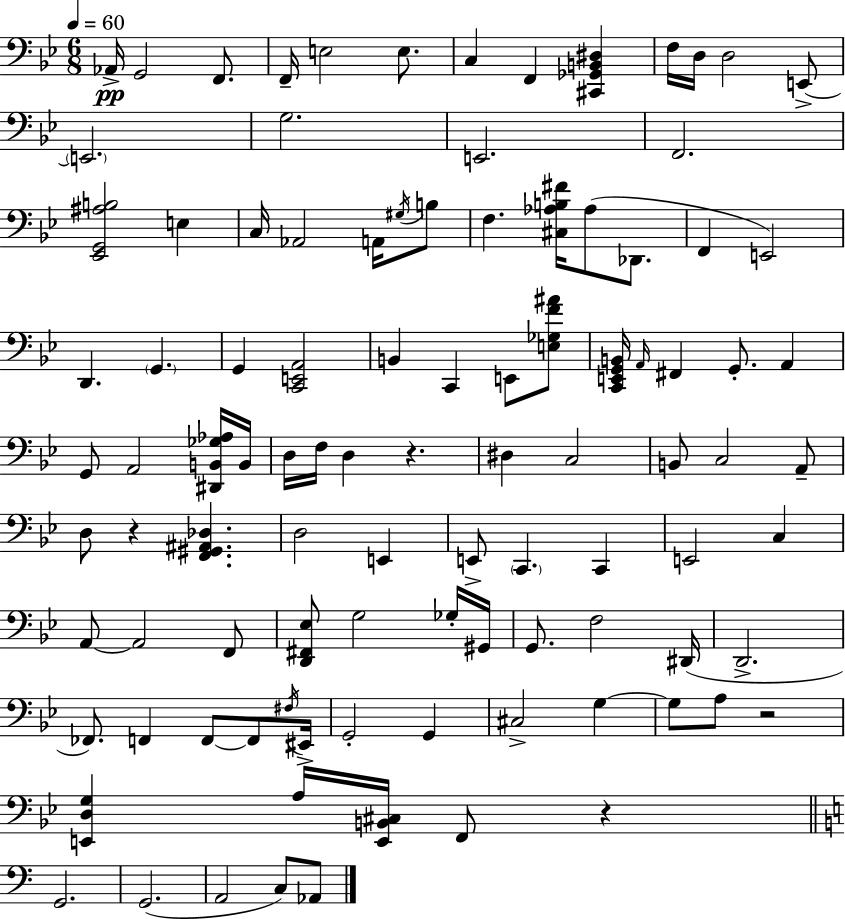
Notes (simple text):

Ab2/s G2/h F2/e. F2/s E3/h E3/e. C3/q F2/q [C#2,Gb2,B2,D#3]/q F3/s D3/s D3/h E2/e E2/h. G3/h. E2/h. F2/h. [Eb2,G2,A#3,B3]/h E3/q C3/s Ab2/h A2/s {G#3/s} B3/e F3/q. [C#3,Ab3,B3,F#4]/s Ab3/e Db2/e. F2/q E2/h D2/q. G2/q. G2/q [C2,E2,A2]/h B2/q C2/q E2/e [E3,Gb3,F4,A#4]/e [C2,E2,G2,B2]/s {A2/s} F#2/q G2/e. A2/q G2/e A2/h [D#2,B2,Gb3,Ab3]/s B2/s D3/s F3/s D3/q R/q. D#3/q C3/h B2/e C3/h A2/e D3/e R/q [F2,G#2,A#2,Db3]/q. D3/h E2/q E2/e C2/q. C2/q E2/h C3/q A2/e A2/h F2/e [D2,F#2,Eb3]/e G3/h Gb3/s G#2/s G2/e. F3/h D#2/s D2/h. Fb2/e. F2/q F2/e F2/e {F#3/s} E#2/s G2/h G2/q C#3/h G3/q G3/e A3/e R/h [E2,D3,G3]/q A3/s [E2,B2,C#3]/s F2/e R/q G2/h. G2/h. A2/h C3/e Ab2/e